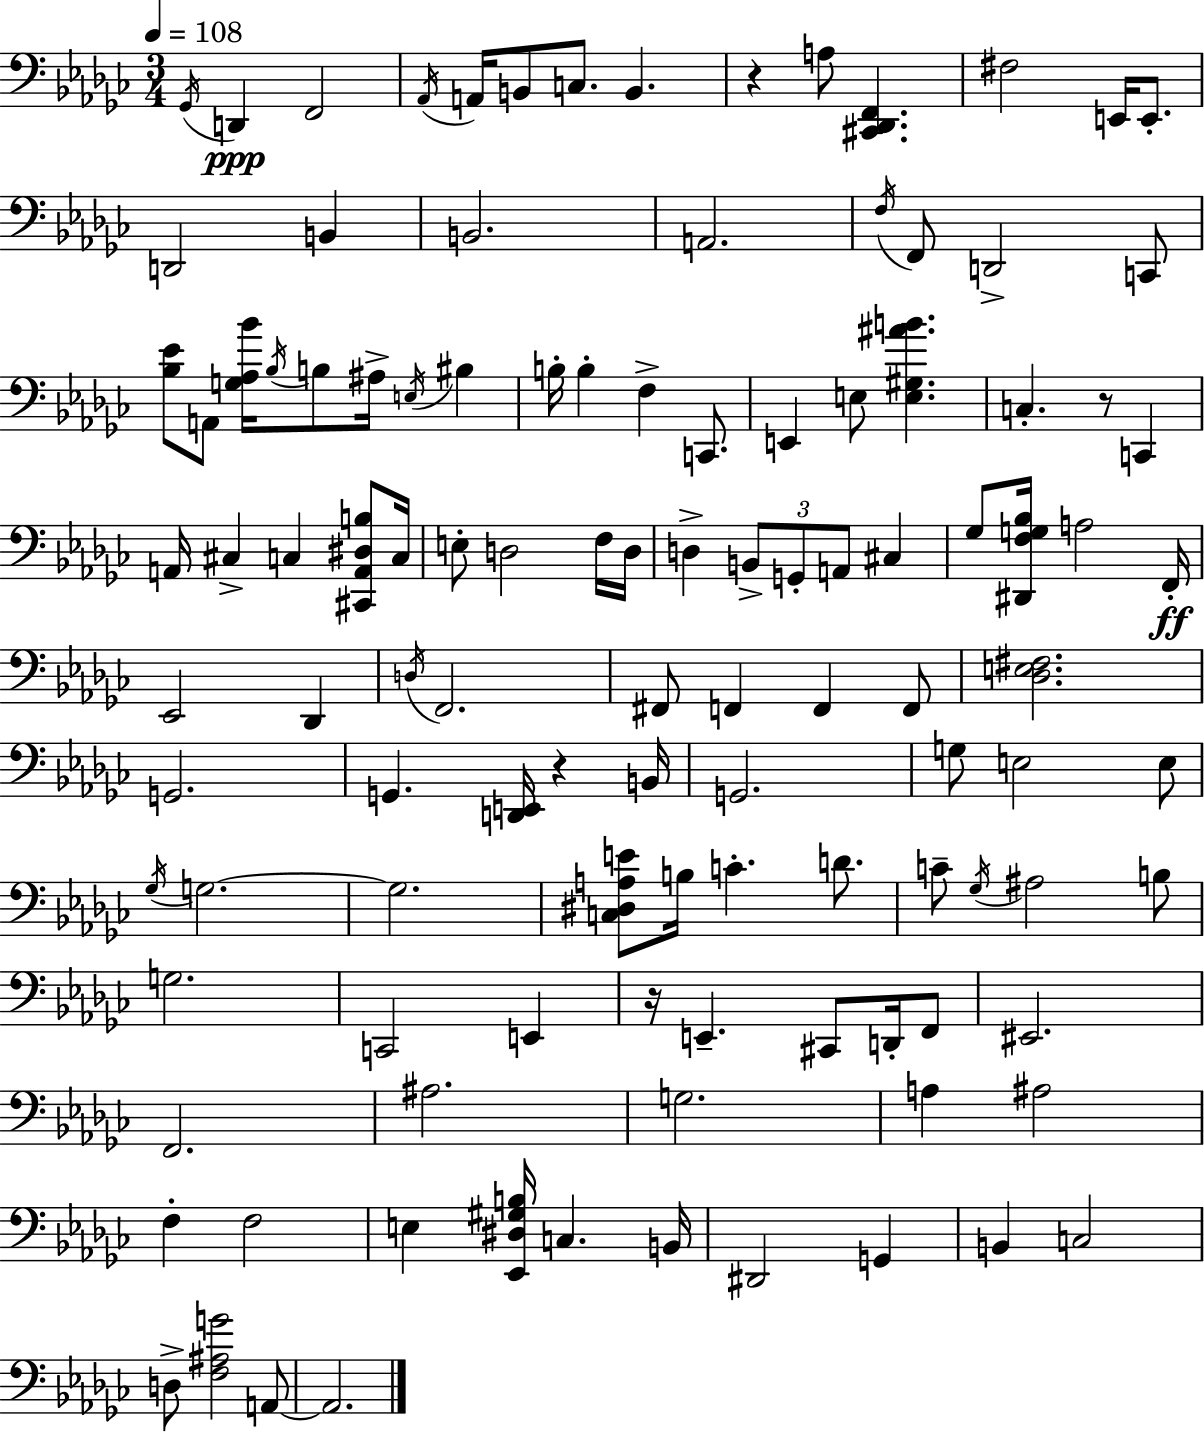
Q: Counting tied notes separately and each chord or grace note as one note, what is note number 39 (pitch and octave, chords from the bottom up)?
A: A2